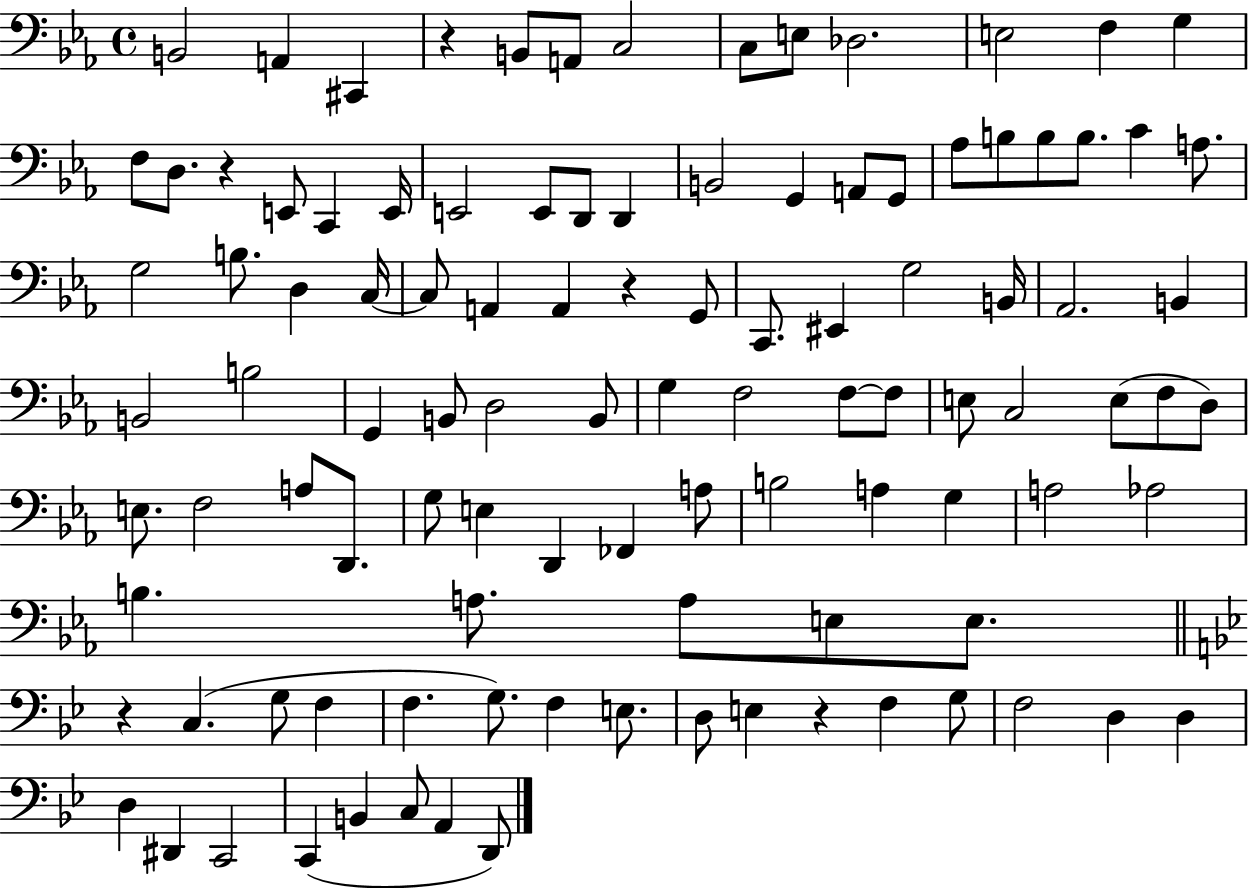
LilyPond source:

{
  \clef bass
  \time 4/4
  \defaultTimeSignature
  \key ees \major
  b,2 a,4 cis,4 | r4 b,8 a,8 c2 | c8 e8 des2. | e2 f4 g4 | \break f8 d8. r4 e,8 c,4 e,16 | e,2 e,8 d,8 d,4 | b,2 g,4 a,8 g,8 | aes8 b8 b8 b8. c'4 a8. | \break g2 b8. d4 c16~ | c8 a,4 a,4 r4 g,8 | c,8. eis,4 g2 b,16 | aes,2. b,4 | \break b,2 b2 | g,4 b,8 d2 b,8 | g4 f2 f8~ f8 | e8 c2 e8( f8 d8) | \break e8. f2 a8 d,8. | g8 e4 d,4 fes,4 a8 | b2 a4 g4 | a2 aes2 | \break b4. a8. a8 e8 e8. | \bar "||" \break \key bes \major r4 c4.( g8 f4 | f4. g8.) f4 e8. | d8 e4 r4 f4 g8 | f2 d4 d4 | \break d4 dis,4 c,2 | c,4( b,4 c8 a,4 d,8) | \bar "|."
}